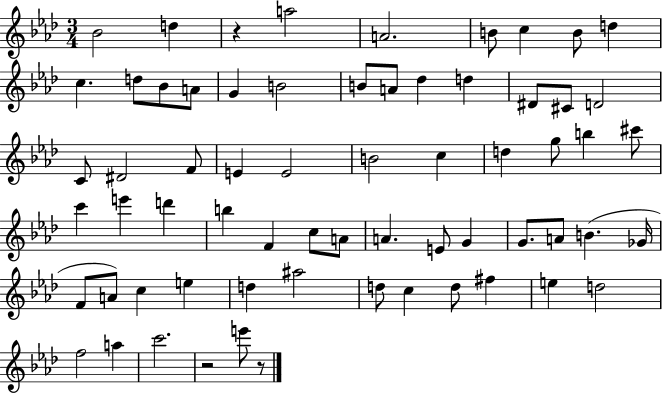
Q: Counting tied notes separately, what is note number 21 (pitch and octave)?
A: D4